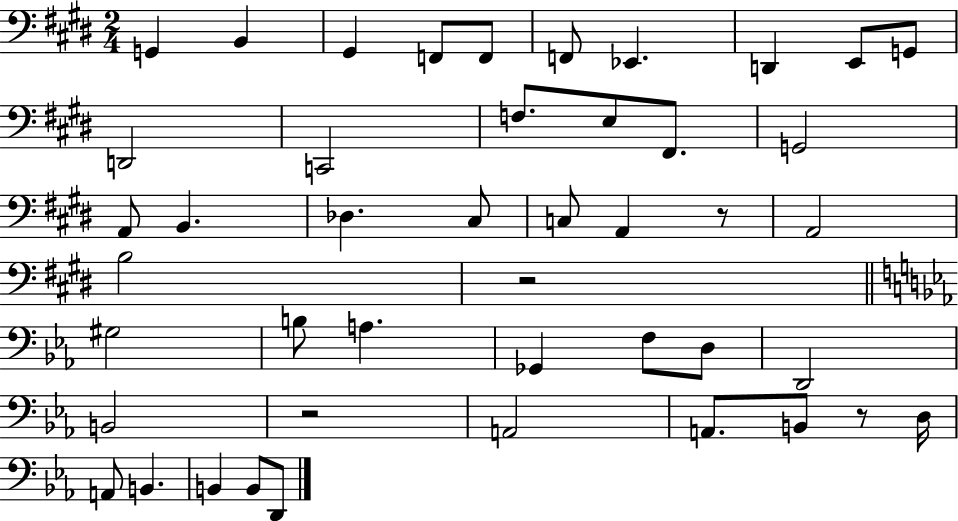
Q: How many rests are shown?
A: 4